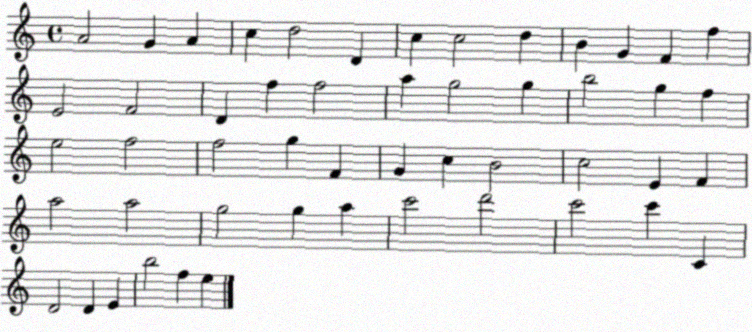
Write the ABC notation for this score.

X:1
T:
M:C
L:1/8
K:C
A4 G2 A2 | c2 d4 D2 | c2 c4 d2 | B2 G2 F2 f2 |
E4 F4 | D2 f2 f4 | a2 g4 g2 | b4 g2 f2 |
e4 f4 | f4 g2 F2 | G2 c2 B4 | c4 E2 F2 |
a4 a4 | g4 g2 a2 | c'4 d'4 | c'4 c'2 C2 |
D4 D2 E2 | b4 f2 e2 |]